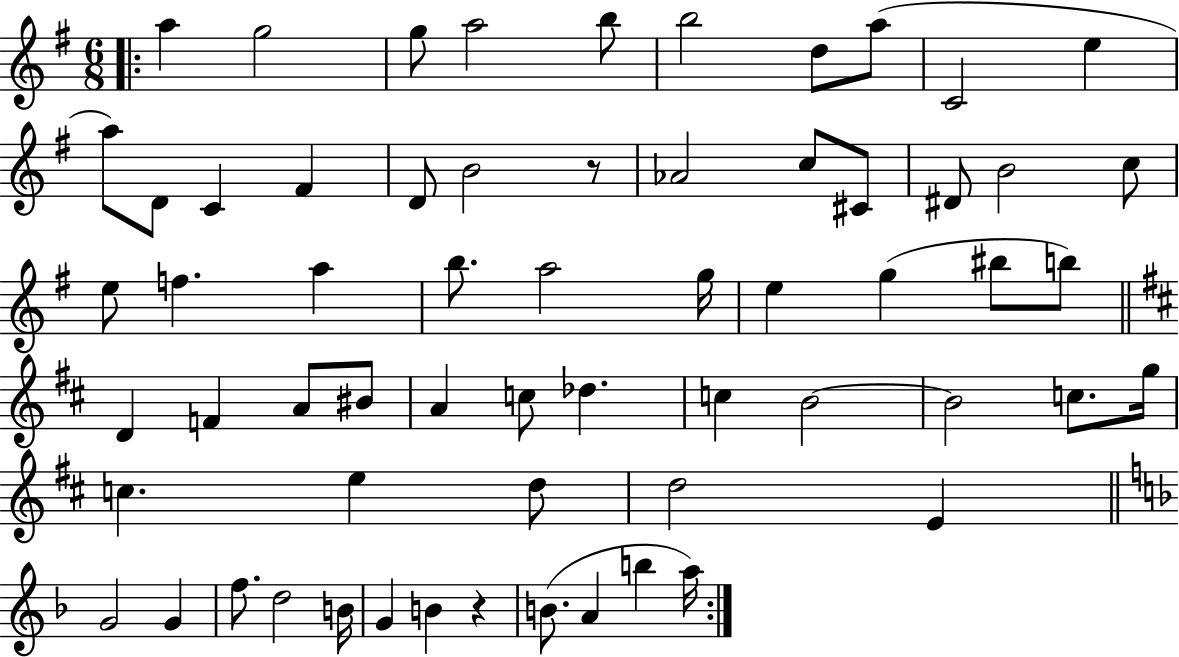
{
  \clef treble
  \numericTimeSignature
  \time 6/8
  \key g \major
  \repeat volta 2 { \bar ".|:" a''4 g''2 | g''8 a''2 b''8 | b''2 d''8 a''8( | c'2 e''4 | \break a''8) d'8 c'4 fis'4 | d'8 b'2 r8 | aes'2 c''8 cis'8 | dis'8 b'2 c''8 | \break e''8 f''4. a''4 | b''8. a''2 g''16 | e''4 g''4( bis''8 b''8) | \bar "||" \break \key d \major d'4 f'4 a'8 bis'8 | a'4 c''8 des''4. | c''4 b'2~ | b'2 c''8. g''16 | \break c''4. e''4 d''8 | d''2 e'4 | \bar "||" \break \key f \major g'2 g'4 | f''8. d''2 b'16 | g'4 b'4 r4 | b'8.( a'4 b''4 a''16) | \break }
}